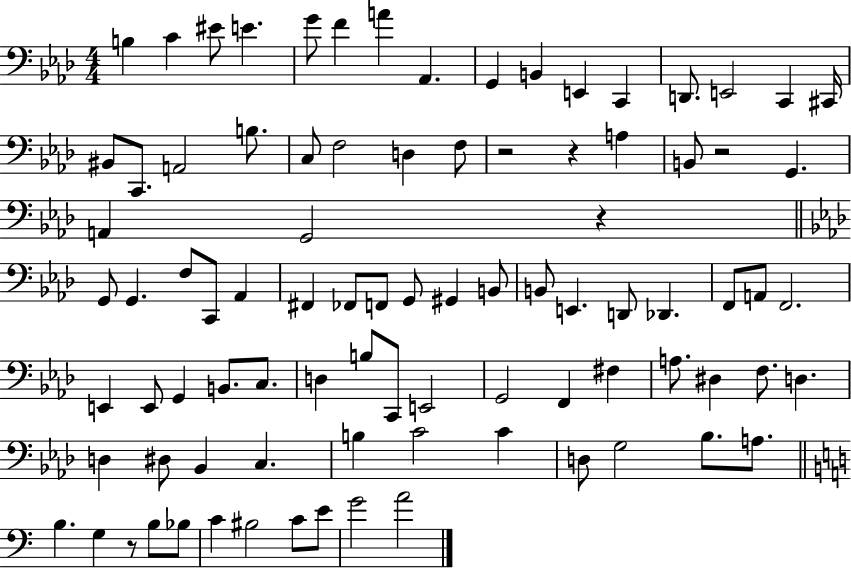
X:1
T:
M:4/4
L:1/8
K:Ab clef=bass
=B,2 C2 ^E =E3 | G F2 =A2 _A,,3 | G,,2 =B,,2 =E,,2 C,,2 | =D,,3/2 =E,,4 C,,2 ^C,,/2 |
^B,, C,,3/2 =A,,4 =B,3/2 | C, F,4 =D,2 F, | z4 z2 =A,2 | =B,, z4 G,,3 |
=A,,2 G,,4 z2 ||
K:Fm clef=bass
G,, G,,3 F, C,, A,,2 | ^F,,2 _F,, =F,, G,, ^G,,2 =B,, | =B,, =E,,3 =D,, _D,,3 | F,, =A,, F,,6 |
=E,,2 =E,, G,,2 =B,,3/2 C,3/2 | =D,2 =B, C,, =E,,4 | G,,4 F,,2 ^F,2 | =A,3/2 ^D,2 F,3/2 =D,3 |
=D,2 ^D, B,,2 C,3 | =B,2 C4 C2 | =D, G,4 B,3/2 =A,3/2 ||
K:C clef=bass
B,3 G,2 z B, _B, | C2 ^B,4 C E | G4 A4 |]